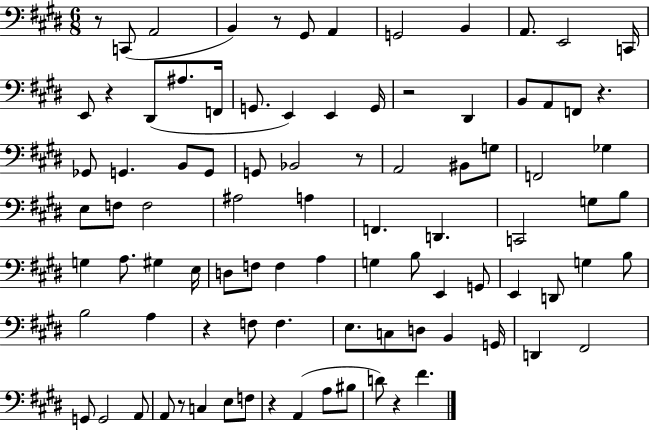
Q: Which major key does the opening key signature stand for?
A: E major